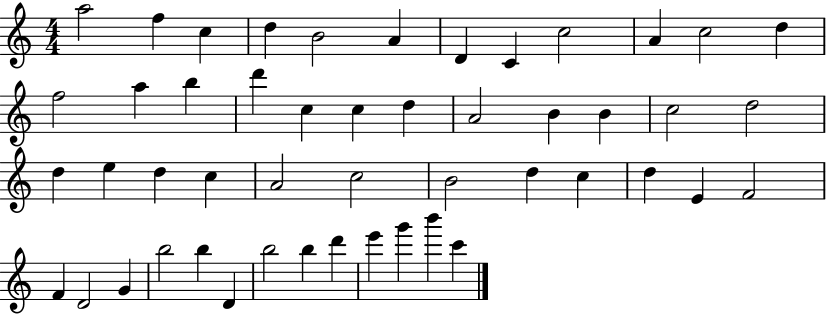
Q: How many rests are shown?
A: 0